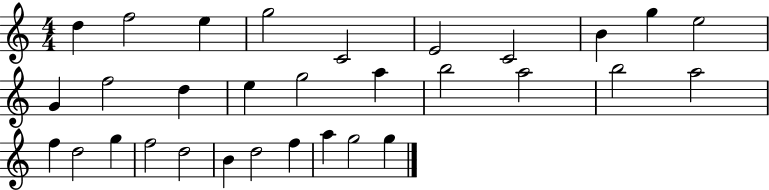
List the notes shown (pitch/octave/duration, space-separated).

D5/q F5/h E5/q G5/h C4/h E4/h C4/h B4/q G5/q E5/h G4/q F5/h D5/q E5/q G5/h A5/q B5/h A5/h B5/h A5/h F5/q D5/h G5/q F5/h D5/h B4/q D5/h F5/q A5/q G5/h G5/q